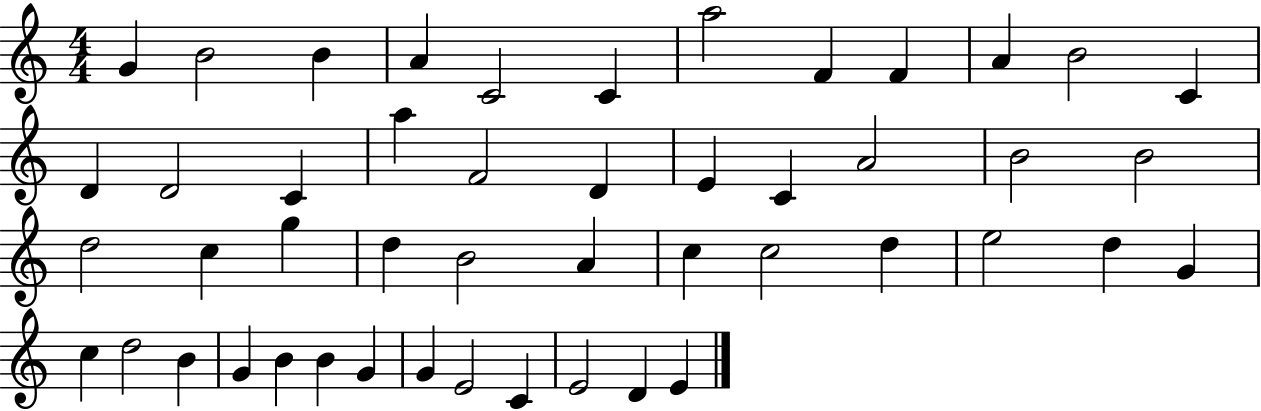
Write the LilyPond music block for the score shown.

{
  \clef treble
  \numericTimeSignature
  \time 4/4
  \key c \major
  g'4 b'2 b'4 | a'4 c'2 c'4 | a''2 f'4 f'4 | a'4 b'2 c'4 | \break d'4 d'2 c'4 | a''4 f'2 d'4 | e'4 c'4 a'2 | b'2 b'2 | \break d''2 c''4 g''4 | d''4 b'2 a'4 | c''4 c''2 d''4 | e''2 d''4 g'4 | \break c''4 d''2 b'4 | g'4 b'4 b'4 g'4 | g'4 e'2 c'4 | e'2 d'4 e'4 | \break \bar "|."
}